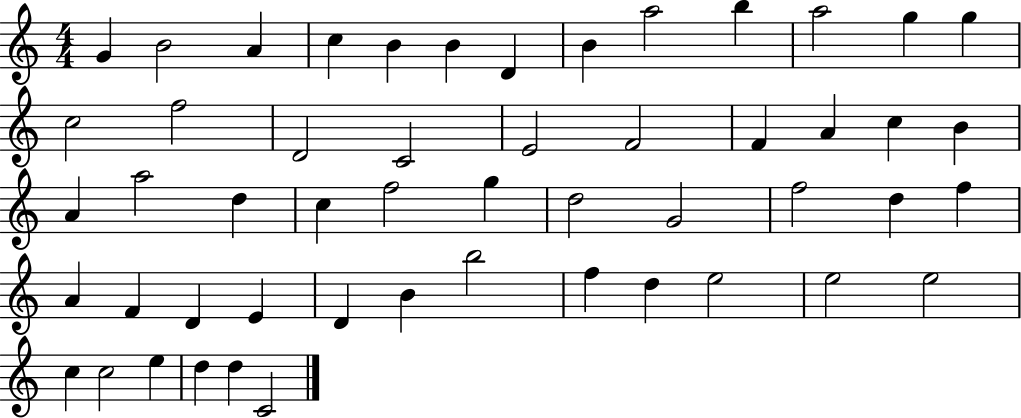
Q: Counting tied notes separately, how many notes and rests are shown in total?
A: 52